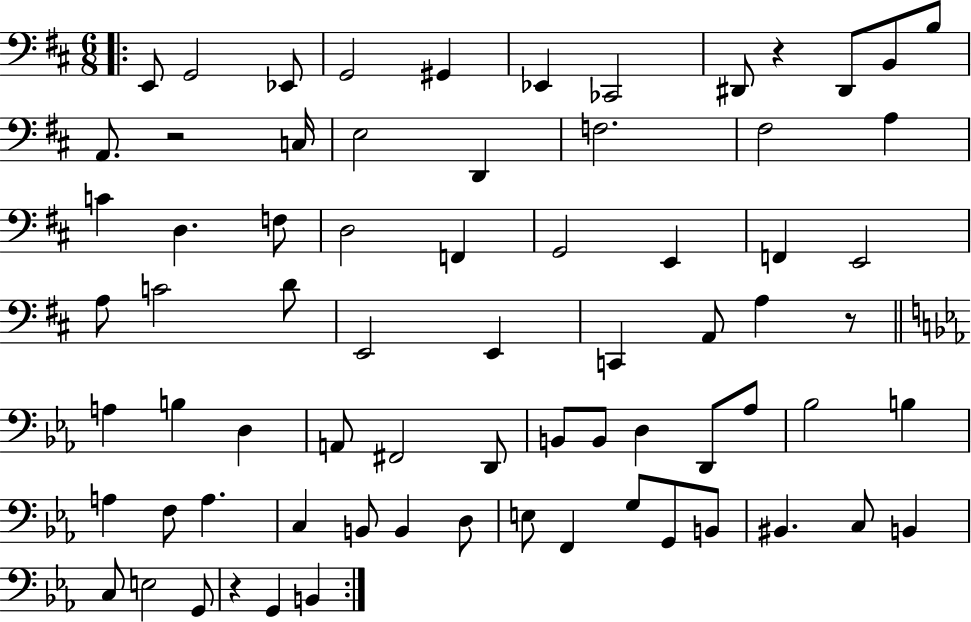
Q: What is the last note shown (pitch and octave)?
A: B2